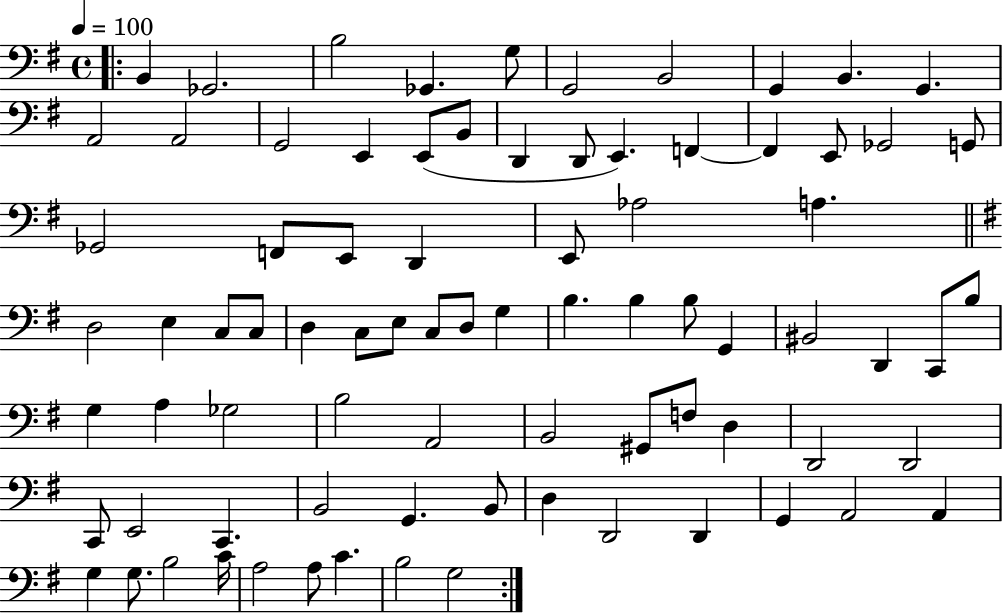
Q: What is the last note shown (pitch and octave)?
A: G3